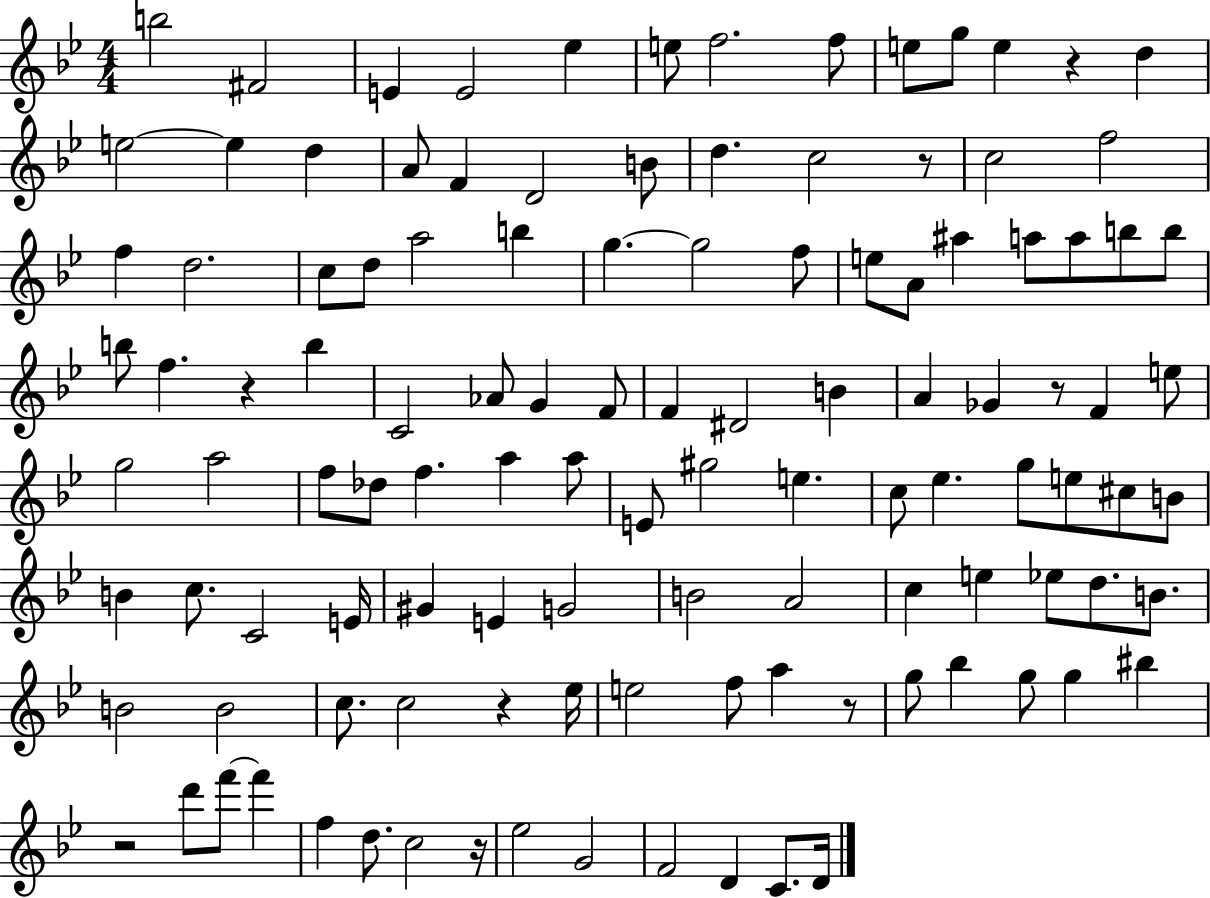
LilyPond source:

{
  \clef treble
  \numericTimeSignature
  \time 4/4
  \key bes \major
  b''2 fis'2 | e'4 e'2 ees''4 | e''8 f''2. f''8 | e''8 g''8 e''4 r4 d''4 | \break e''2~ e''4 d''4 | a'8 f'4 d'2 b'8 | d''4. c''2 r8 | c''2 f''2 | \break f''4 d''2. | c''8 d''8 a''2 b''4 | g''4.~ g''2 f''8 | e''8 a'8 ais''4 a''8 a''8 b''8 b''8 | \break b''8 f''4. r4 b''4 | c'2 aes'8 g'4 f'8 | f'4 dis'2 b'4 | a'4 ges'4 r8 f'4 e''8 | \break g''2 a''2 | f''8 des''8 f''4. a''4 a''8 | e'8 gis''2 e''4. | c''8 ees''4. g''8 e''8 cis''8 b'8 | \break b'4 c''8. c'2 e'16 | gis'4 e'4 g'2 | b'2 a'2 | c''4 e''4 ees''8 d''8. b'8. | \break b'2 b'2 | c''8. c''2 r4 ees''16 | e''2 f''8 a''4 r8 | g''8 bes''4 g''8 g''4 bis''4 | \break r2 d'''8 f'''8~ f'''4 | f''4 d''8. c''2 r16 | ees''2 g'2 | f'2 d'4 c'8. d'16 | \break \bar "|."
}